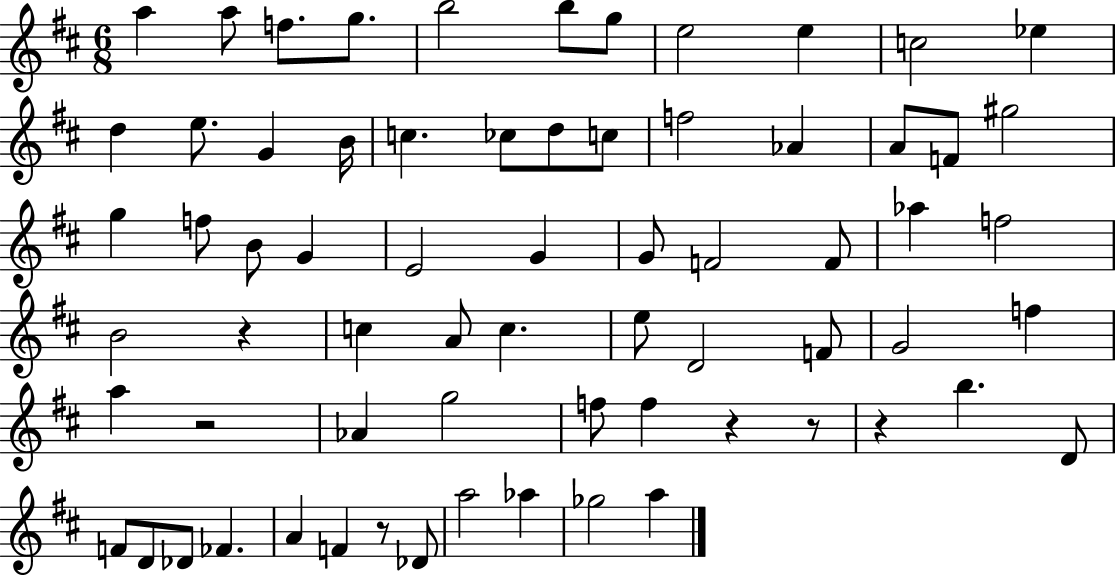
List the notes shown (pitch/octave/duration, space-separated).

A5/q A5/e F5/e. G5/e. B5/h B5/e G5/e E5/h E5/q C5/h Eb5/q D5/q E5/e. G4/q B4/s C5/q. Cb5/e D5/e C5/e F5/h Ab4/q A4/e F4/e G#5/h G5/q F5/e B4/e G4/q E4/h G4/q G4/e F4/h F4/e Ab5/q F5/h B4/h R/q C5/q A4/e C5/q. E5/e D4/h F4/e G4/h F5/q A5/q R/h Ab4/q G5/h F5/e F5/q R/q R/e R/q B5/q. D4/e F4/e D4/e Db4/e Fb4/q. A4/q F4/q R/e Db4/e A5/h Ab5/q Gb5/h A5/q